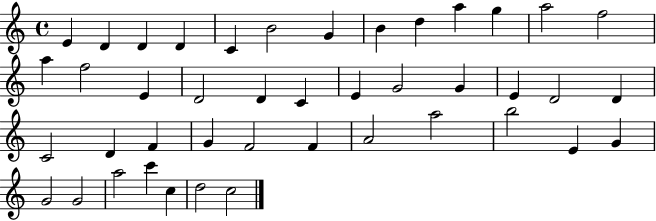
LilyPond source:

{
  \clef treble
  \time 4/4
  \defaultTimeSignature
  \key c \major
  e'4 d'4 d'4 d'4 | c'4 b'2 g'4 | b'4 d''4 a''4 g''4 | a''2 f''2 | \break a''4 f''2 e'4 | d'2 d'4 c'4 | e'4 g'2 g'4 | e'4 d'2 d'4 | \break c'2 d'4 f'4 | g'4 f'2 f'4 | a'2 a''2 | b''2 e'4 g'4 | \break g'2 g'2 | a''2 c'''4 c''4 | d''2 c''2 | \bar "|."
}